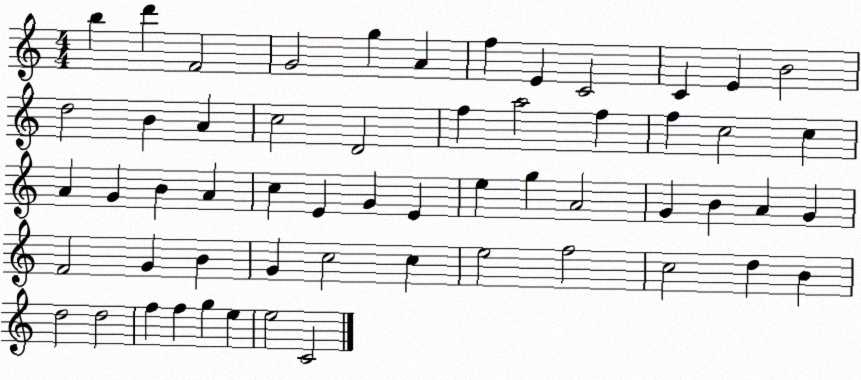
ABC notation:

X:1
T:
M:4/4
L:1/8
K:C
b2 d'2 F4 | G4 g2 A2 | f2 E2 C4 | C2 E2 B4 |
d4 B2 A2 | c4 D4 | f2 a4 f2 | f2 c4 c2 |
A2 G2 B2 A2 | c2 E2 G2 E2 | e2 g2 A4 | G2 B2 A2 G2 |
F4 G2 B2 | G2 c4 c2 | e4 f4 | c4 d2 B2 |
d4 d4 | f2 f2 g2 e2 | e4 C4 |]